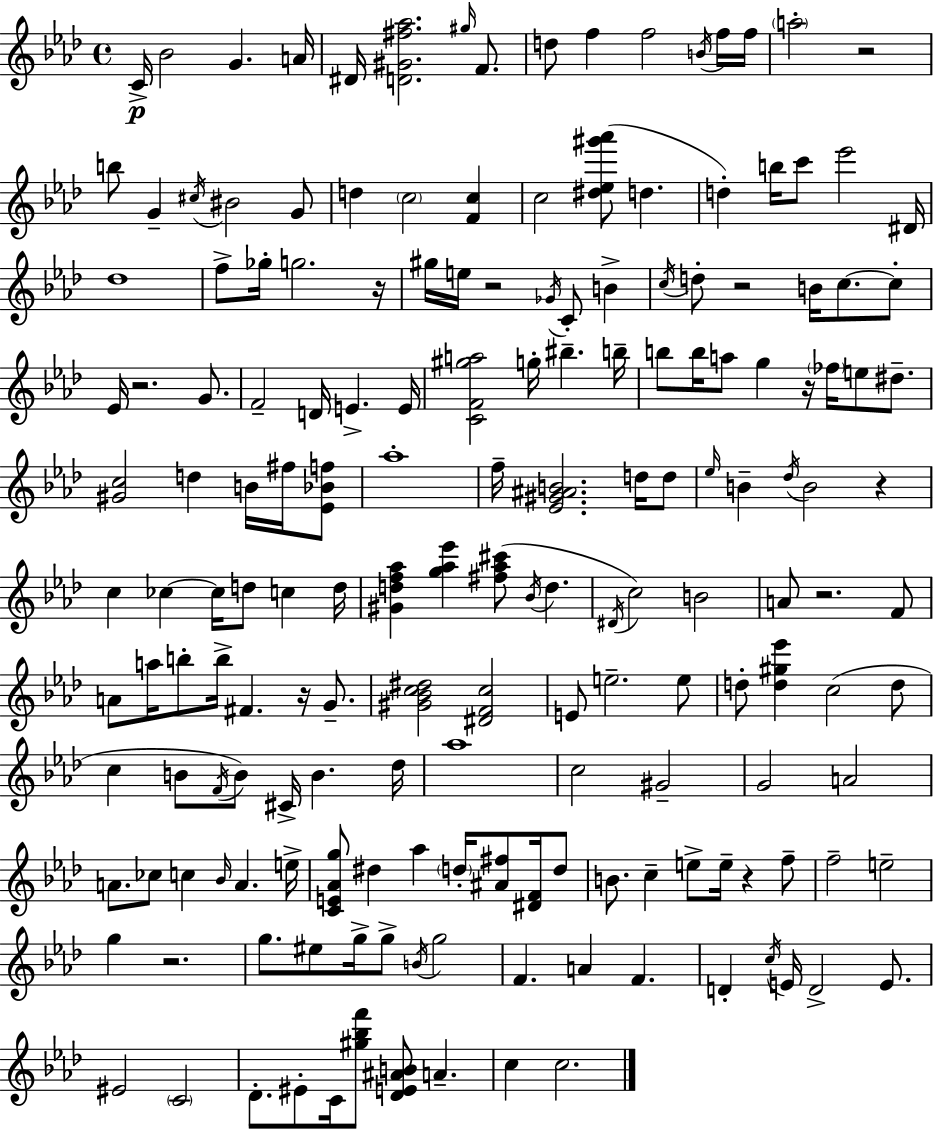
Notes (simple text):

C4/s Bb4/h G4/q. A4/s D#4/s [D4,G#4,F#5,Ab5]/h. {G#5/s} F4/e. D5/e F5/q F5/h {B4/s} F5/s F5/s A5/h R/h B5/e G4/q {C#5/s} B#4/h G4/e D5/q C5/h [F4,C5]/q C5/h [D#5,Eb5,G#6,Ab6]/e D5/q. D5/q B5/s C6/e Eb6/h D#4/s Db5/w F5/e Gb5/s G5/h. R/s G#5/s E5/s R/h {Gb4/s} C4/e B4/q {C5/s} D5/e R/h B4/s C5/e. C5/e Eb4/s R/h. G4/e. F4/h D4/s E4/q. E4/s [C4,F4,G#5,A5]/h G5/s B#5/q. B5/s B5/e B5/s A5/e G5/q R/s Fb5/s E5/e D#5/e. [G#4,C5]/h D5/q B4/s F#5/s [Eb4,Bb4,F5]/e Ab5/w F5/s [Eb4,G#4,A#4,B4]/h. D5/s D5/e {Eb5/s} B4/q {Db5/s} B4/h R/q C5/q Cb5/q Cb5/s D5/e C5/q D5/s [G#4,D5,F5,Ab5]/q [G5,Ab5,Eb6]/q [F#5,Ab5,C#6]/e {Bb4/s} D5/q. {D#4/s} C5/h B4/h A4/e R/h. F4/e A4/e A5/s B5/e B5/s F#4/q. R/s G4/e. [G#4,Bb4,C5,D#5]/h [D#4,F4,C5]/h E4/e E5/h. E5/e D5/e [D5,G#5,Eb6]/q C5/h D5/e C5/q B4/e {F4/s} B4/e C#4/s B4/q. Db5/s Ab5/w C5/h G#4/h G4/h A4/h A4/e. Cb5/e C5/q {Bb4/s} A4/q. E5/s [C4,E4,Ab4,G5]/e D#5/q Ab5/q D5/s [A#4,F#5]/e [D#4,F4]/s D5/e B4/e. C5/q E5/e E5/s R/q F5/e F5/h E5/h G5/q R/h. G5/e. E#5/e G5/s G5/e {B4/s} G5/h F4/q. A4/q F4/q. D4/q {C5/s} E4/s D4/h E4/e. E#4/h C4/h Db4/e. E#4/e C4/s [G#5,Bb5,F6]/e [Db4,E4,A#4,B4]/e A4/q. C5/q C5/h.